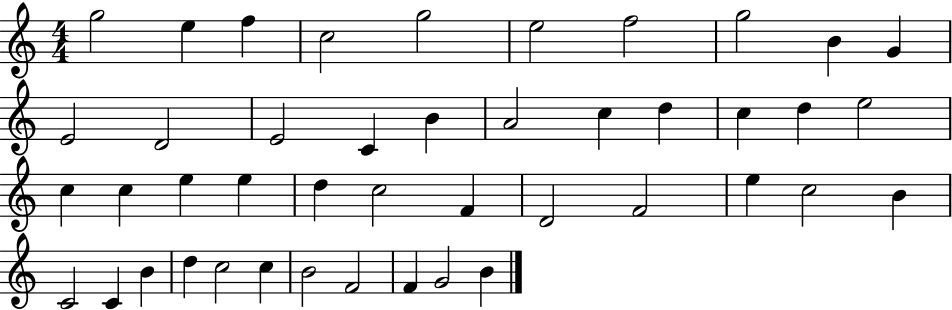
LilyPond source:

{
  \clef treble
  \numericTimeSignature
  \time 4/4
  \key c \major
  g''2 e''4 f''4 | c''2 g''2 | e''2 f''2 | g''2 b'4 g'4 | \break e'2 d'2 | e'2 c'4 b'4 | a'2 c''4 d''4 | c''4 d''4 e''2 | \break c''4 c''4 e''4 e''4 | d''4 c''2 f'4 | d'2 f'2 | e''4 c''2 b'4 | \break c'2 c'4 b'4 | d''4 c''2 c''4 | b'2 f'2 | f'4 g'2 b'4 | \break \bar "|."
}